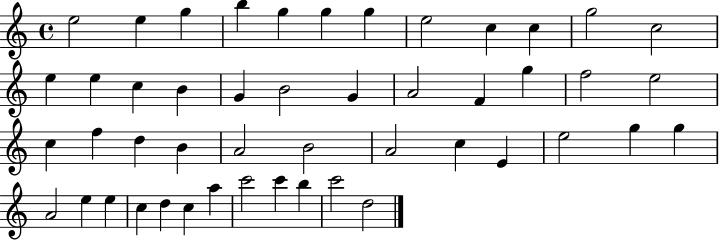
E5/h E5/q G5/q B5/q G5/q G5/q G5/q E5/h C5/q C5/q G5/h C5/h E5/q E5/q C5/q B4/q G4/q B4/h G4/q A4/h F4/q G5/q F5/h E5/h C5/q F5/q D5/q B4/q A4/h B4/h A4/h C5/q E4/q E5/h G5/q G5/q A4/h E5/q E5/q C5/q D5/q C5/q A5/q C6/h C6/q B5/q C6/h D5/h